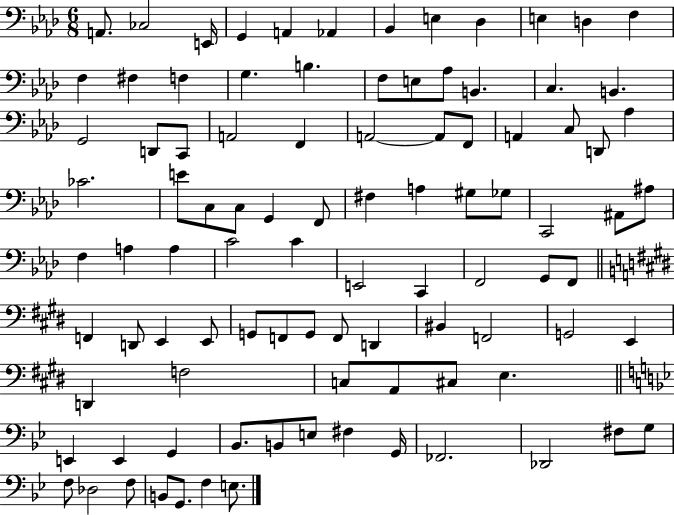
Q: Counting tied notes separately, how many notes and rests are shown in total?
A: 96